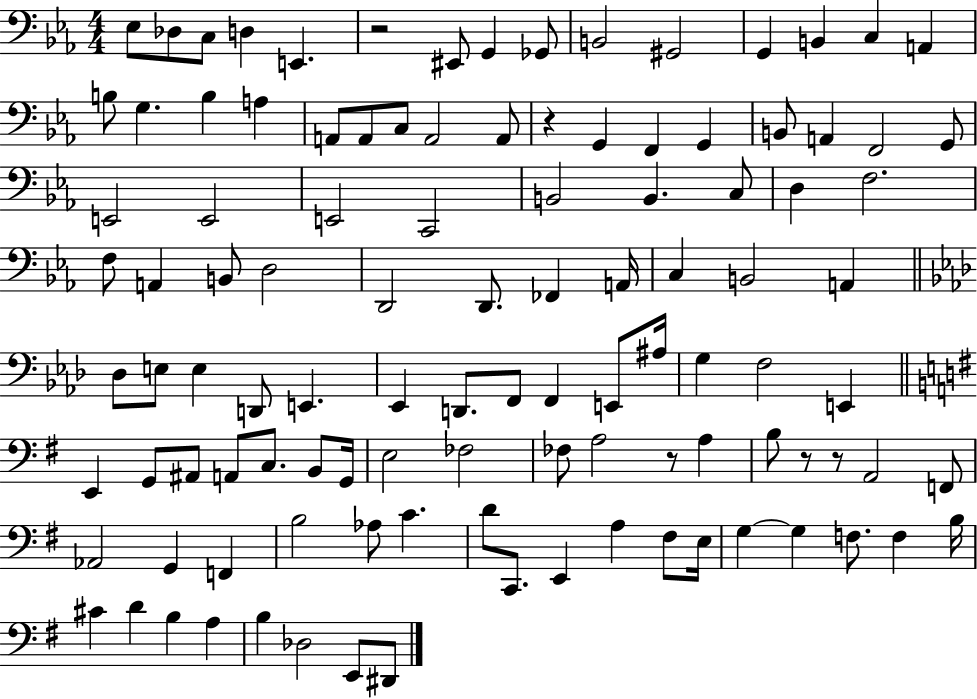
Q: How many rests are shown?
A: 5